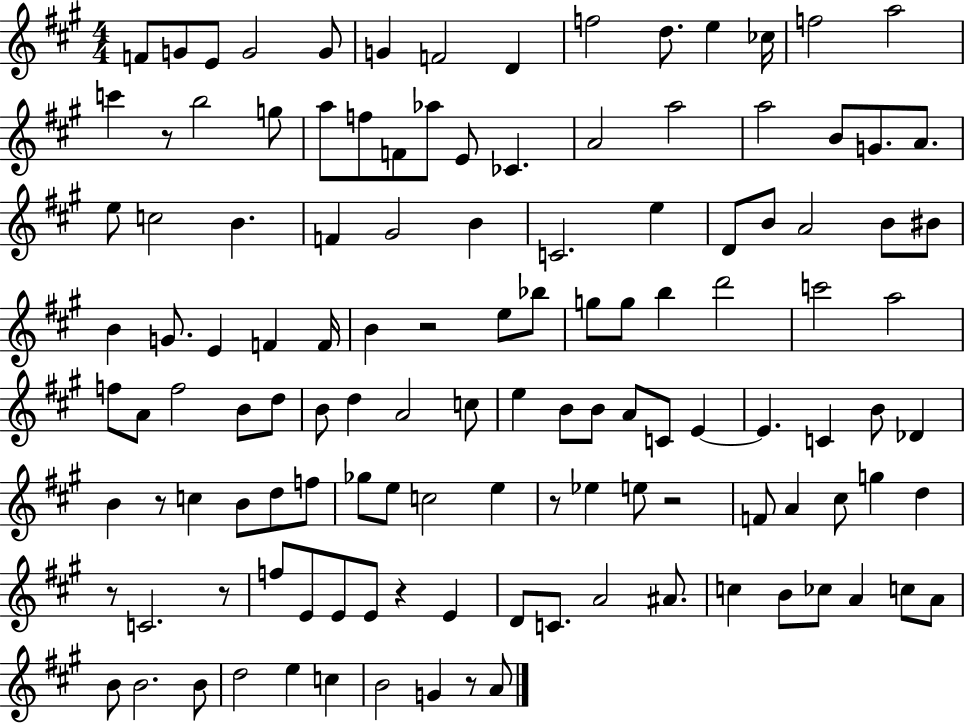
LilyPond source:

{
  \clef treble
  \numericTimeSignature
  \time 4/4
  \key a \major
  f'8 g'8 e'8 g'2 g'8 | g'4 f'2 d'4 | f''2 d''8. e''4 ces''16 | f''2 a''2 | \break c'''4 r8 b''2 g''8 | a''8 f''8 f'8 aes''8 e'8 ces'4. | a'2 a''2 | a''2 b'8 g'8. a'8. | \break e''8 c''2 b'4. | f'4 gis'2 b'4 | c'2. e''4 | d'8 b'8 a'2 b'8 bis'8 | \break b'4 g'8. e'4 f'4 f'16 | b'4 r2 e''8 bes''8 | g''8 g''8 b''4 d'''2 | c'''2 a''2 | \break f''8 a'8 f''2 b'8 d''8 | b'8 d''4 a'2 c''8 | e''4 b'8 b'8 a'8 c'8 e'4~ | e'4. c'4 b'8 des'4 | \break b'4 r8 c''4 b'8 d''8 f''8 | ges''8 e''8 c''2 e''4 | r8 ees''4 e''8 r2 | f'8 a'4 cis''8 g''4 d''4 | \break r8 c'2. r8 | f''8 e'8 e'8 e'8 r4 e'4 | d'8 c'8. a'2 ais'8. | c''4 b'8 ces''8 a'4 c''8 a'8 | \break b'8 b'2. b'8 | d''2 e''4 c''4 | b'2 g'4 r8 a'8 | \bar "|."
}